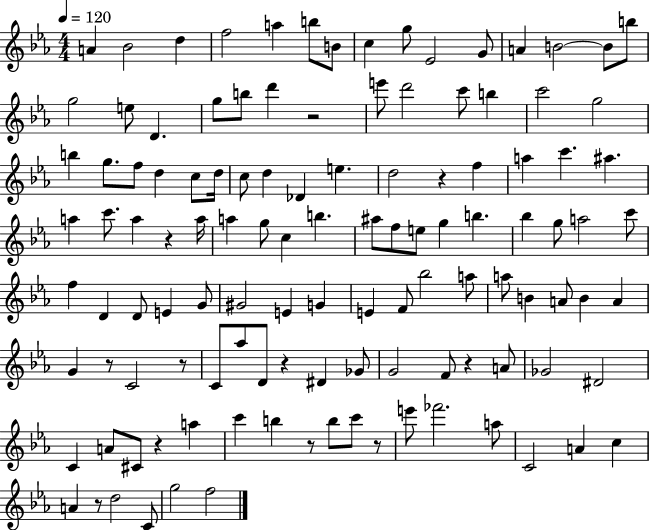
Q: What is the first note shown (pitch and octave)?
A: A4